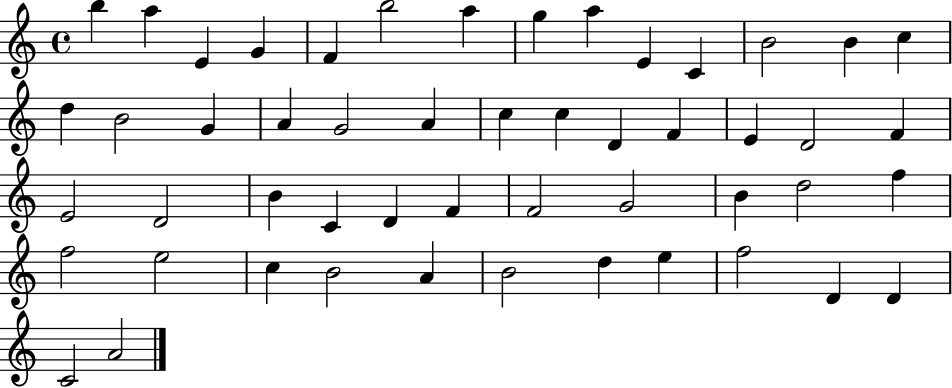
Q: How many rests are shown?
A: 0